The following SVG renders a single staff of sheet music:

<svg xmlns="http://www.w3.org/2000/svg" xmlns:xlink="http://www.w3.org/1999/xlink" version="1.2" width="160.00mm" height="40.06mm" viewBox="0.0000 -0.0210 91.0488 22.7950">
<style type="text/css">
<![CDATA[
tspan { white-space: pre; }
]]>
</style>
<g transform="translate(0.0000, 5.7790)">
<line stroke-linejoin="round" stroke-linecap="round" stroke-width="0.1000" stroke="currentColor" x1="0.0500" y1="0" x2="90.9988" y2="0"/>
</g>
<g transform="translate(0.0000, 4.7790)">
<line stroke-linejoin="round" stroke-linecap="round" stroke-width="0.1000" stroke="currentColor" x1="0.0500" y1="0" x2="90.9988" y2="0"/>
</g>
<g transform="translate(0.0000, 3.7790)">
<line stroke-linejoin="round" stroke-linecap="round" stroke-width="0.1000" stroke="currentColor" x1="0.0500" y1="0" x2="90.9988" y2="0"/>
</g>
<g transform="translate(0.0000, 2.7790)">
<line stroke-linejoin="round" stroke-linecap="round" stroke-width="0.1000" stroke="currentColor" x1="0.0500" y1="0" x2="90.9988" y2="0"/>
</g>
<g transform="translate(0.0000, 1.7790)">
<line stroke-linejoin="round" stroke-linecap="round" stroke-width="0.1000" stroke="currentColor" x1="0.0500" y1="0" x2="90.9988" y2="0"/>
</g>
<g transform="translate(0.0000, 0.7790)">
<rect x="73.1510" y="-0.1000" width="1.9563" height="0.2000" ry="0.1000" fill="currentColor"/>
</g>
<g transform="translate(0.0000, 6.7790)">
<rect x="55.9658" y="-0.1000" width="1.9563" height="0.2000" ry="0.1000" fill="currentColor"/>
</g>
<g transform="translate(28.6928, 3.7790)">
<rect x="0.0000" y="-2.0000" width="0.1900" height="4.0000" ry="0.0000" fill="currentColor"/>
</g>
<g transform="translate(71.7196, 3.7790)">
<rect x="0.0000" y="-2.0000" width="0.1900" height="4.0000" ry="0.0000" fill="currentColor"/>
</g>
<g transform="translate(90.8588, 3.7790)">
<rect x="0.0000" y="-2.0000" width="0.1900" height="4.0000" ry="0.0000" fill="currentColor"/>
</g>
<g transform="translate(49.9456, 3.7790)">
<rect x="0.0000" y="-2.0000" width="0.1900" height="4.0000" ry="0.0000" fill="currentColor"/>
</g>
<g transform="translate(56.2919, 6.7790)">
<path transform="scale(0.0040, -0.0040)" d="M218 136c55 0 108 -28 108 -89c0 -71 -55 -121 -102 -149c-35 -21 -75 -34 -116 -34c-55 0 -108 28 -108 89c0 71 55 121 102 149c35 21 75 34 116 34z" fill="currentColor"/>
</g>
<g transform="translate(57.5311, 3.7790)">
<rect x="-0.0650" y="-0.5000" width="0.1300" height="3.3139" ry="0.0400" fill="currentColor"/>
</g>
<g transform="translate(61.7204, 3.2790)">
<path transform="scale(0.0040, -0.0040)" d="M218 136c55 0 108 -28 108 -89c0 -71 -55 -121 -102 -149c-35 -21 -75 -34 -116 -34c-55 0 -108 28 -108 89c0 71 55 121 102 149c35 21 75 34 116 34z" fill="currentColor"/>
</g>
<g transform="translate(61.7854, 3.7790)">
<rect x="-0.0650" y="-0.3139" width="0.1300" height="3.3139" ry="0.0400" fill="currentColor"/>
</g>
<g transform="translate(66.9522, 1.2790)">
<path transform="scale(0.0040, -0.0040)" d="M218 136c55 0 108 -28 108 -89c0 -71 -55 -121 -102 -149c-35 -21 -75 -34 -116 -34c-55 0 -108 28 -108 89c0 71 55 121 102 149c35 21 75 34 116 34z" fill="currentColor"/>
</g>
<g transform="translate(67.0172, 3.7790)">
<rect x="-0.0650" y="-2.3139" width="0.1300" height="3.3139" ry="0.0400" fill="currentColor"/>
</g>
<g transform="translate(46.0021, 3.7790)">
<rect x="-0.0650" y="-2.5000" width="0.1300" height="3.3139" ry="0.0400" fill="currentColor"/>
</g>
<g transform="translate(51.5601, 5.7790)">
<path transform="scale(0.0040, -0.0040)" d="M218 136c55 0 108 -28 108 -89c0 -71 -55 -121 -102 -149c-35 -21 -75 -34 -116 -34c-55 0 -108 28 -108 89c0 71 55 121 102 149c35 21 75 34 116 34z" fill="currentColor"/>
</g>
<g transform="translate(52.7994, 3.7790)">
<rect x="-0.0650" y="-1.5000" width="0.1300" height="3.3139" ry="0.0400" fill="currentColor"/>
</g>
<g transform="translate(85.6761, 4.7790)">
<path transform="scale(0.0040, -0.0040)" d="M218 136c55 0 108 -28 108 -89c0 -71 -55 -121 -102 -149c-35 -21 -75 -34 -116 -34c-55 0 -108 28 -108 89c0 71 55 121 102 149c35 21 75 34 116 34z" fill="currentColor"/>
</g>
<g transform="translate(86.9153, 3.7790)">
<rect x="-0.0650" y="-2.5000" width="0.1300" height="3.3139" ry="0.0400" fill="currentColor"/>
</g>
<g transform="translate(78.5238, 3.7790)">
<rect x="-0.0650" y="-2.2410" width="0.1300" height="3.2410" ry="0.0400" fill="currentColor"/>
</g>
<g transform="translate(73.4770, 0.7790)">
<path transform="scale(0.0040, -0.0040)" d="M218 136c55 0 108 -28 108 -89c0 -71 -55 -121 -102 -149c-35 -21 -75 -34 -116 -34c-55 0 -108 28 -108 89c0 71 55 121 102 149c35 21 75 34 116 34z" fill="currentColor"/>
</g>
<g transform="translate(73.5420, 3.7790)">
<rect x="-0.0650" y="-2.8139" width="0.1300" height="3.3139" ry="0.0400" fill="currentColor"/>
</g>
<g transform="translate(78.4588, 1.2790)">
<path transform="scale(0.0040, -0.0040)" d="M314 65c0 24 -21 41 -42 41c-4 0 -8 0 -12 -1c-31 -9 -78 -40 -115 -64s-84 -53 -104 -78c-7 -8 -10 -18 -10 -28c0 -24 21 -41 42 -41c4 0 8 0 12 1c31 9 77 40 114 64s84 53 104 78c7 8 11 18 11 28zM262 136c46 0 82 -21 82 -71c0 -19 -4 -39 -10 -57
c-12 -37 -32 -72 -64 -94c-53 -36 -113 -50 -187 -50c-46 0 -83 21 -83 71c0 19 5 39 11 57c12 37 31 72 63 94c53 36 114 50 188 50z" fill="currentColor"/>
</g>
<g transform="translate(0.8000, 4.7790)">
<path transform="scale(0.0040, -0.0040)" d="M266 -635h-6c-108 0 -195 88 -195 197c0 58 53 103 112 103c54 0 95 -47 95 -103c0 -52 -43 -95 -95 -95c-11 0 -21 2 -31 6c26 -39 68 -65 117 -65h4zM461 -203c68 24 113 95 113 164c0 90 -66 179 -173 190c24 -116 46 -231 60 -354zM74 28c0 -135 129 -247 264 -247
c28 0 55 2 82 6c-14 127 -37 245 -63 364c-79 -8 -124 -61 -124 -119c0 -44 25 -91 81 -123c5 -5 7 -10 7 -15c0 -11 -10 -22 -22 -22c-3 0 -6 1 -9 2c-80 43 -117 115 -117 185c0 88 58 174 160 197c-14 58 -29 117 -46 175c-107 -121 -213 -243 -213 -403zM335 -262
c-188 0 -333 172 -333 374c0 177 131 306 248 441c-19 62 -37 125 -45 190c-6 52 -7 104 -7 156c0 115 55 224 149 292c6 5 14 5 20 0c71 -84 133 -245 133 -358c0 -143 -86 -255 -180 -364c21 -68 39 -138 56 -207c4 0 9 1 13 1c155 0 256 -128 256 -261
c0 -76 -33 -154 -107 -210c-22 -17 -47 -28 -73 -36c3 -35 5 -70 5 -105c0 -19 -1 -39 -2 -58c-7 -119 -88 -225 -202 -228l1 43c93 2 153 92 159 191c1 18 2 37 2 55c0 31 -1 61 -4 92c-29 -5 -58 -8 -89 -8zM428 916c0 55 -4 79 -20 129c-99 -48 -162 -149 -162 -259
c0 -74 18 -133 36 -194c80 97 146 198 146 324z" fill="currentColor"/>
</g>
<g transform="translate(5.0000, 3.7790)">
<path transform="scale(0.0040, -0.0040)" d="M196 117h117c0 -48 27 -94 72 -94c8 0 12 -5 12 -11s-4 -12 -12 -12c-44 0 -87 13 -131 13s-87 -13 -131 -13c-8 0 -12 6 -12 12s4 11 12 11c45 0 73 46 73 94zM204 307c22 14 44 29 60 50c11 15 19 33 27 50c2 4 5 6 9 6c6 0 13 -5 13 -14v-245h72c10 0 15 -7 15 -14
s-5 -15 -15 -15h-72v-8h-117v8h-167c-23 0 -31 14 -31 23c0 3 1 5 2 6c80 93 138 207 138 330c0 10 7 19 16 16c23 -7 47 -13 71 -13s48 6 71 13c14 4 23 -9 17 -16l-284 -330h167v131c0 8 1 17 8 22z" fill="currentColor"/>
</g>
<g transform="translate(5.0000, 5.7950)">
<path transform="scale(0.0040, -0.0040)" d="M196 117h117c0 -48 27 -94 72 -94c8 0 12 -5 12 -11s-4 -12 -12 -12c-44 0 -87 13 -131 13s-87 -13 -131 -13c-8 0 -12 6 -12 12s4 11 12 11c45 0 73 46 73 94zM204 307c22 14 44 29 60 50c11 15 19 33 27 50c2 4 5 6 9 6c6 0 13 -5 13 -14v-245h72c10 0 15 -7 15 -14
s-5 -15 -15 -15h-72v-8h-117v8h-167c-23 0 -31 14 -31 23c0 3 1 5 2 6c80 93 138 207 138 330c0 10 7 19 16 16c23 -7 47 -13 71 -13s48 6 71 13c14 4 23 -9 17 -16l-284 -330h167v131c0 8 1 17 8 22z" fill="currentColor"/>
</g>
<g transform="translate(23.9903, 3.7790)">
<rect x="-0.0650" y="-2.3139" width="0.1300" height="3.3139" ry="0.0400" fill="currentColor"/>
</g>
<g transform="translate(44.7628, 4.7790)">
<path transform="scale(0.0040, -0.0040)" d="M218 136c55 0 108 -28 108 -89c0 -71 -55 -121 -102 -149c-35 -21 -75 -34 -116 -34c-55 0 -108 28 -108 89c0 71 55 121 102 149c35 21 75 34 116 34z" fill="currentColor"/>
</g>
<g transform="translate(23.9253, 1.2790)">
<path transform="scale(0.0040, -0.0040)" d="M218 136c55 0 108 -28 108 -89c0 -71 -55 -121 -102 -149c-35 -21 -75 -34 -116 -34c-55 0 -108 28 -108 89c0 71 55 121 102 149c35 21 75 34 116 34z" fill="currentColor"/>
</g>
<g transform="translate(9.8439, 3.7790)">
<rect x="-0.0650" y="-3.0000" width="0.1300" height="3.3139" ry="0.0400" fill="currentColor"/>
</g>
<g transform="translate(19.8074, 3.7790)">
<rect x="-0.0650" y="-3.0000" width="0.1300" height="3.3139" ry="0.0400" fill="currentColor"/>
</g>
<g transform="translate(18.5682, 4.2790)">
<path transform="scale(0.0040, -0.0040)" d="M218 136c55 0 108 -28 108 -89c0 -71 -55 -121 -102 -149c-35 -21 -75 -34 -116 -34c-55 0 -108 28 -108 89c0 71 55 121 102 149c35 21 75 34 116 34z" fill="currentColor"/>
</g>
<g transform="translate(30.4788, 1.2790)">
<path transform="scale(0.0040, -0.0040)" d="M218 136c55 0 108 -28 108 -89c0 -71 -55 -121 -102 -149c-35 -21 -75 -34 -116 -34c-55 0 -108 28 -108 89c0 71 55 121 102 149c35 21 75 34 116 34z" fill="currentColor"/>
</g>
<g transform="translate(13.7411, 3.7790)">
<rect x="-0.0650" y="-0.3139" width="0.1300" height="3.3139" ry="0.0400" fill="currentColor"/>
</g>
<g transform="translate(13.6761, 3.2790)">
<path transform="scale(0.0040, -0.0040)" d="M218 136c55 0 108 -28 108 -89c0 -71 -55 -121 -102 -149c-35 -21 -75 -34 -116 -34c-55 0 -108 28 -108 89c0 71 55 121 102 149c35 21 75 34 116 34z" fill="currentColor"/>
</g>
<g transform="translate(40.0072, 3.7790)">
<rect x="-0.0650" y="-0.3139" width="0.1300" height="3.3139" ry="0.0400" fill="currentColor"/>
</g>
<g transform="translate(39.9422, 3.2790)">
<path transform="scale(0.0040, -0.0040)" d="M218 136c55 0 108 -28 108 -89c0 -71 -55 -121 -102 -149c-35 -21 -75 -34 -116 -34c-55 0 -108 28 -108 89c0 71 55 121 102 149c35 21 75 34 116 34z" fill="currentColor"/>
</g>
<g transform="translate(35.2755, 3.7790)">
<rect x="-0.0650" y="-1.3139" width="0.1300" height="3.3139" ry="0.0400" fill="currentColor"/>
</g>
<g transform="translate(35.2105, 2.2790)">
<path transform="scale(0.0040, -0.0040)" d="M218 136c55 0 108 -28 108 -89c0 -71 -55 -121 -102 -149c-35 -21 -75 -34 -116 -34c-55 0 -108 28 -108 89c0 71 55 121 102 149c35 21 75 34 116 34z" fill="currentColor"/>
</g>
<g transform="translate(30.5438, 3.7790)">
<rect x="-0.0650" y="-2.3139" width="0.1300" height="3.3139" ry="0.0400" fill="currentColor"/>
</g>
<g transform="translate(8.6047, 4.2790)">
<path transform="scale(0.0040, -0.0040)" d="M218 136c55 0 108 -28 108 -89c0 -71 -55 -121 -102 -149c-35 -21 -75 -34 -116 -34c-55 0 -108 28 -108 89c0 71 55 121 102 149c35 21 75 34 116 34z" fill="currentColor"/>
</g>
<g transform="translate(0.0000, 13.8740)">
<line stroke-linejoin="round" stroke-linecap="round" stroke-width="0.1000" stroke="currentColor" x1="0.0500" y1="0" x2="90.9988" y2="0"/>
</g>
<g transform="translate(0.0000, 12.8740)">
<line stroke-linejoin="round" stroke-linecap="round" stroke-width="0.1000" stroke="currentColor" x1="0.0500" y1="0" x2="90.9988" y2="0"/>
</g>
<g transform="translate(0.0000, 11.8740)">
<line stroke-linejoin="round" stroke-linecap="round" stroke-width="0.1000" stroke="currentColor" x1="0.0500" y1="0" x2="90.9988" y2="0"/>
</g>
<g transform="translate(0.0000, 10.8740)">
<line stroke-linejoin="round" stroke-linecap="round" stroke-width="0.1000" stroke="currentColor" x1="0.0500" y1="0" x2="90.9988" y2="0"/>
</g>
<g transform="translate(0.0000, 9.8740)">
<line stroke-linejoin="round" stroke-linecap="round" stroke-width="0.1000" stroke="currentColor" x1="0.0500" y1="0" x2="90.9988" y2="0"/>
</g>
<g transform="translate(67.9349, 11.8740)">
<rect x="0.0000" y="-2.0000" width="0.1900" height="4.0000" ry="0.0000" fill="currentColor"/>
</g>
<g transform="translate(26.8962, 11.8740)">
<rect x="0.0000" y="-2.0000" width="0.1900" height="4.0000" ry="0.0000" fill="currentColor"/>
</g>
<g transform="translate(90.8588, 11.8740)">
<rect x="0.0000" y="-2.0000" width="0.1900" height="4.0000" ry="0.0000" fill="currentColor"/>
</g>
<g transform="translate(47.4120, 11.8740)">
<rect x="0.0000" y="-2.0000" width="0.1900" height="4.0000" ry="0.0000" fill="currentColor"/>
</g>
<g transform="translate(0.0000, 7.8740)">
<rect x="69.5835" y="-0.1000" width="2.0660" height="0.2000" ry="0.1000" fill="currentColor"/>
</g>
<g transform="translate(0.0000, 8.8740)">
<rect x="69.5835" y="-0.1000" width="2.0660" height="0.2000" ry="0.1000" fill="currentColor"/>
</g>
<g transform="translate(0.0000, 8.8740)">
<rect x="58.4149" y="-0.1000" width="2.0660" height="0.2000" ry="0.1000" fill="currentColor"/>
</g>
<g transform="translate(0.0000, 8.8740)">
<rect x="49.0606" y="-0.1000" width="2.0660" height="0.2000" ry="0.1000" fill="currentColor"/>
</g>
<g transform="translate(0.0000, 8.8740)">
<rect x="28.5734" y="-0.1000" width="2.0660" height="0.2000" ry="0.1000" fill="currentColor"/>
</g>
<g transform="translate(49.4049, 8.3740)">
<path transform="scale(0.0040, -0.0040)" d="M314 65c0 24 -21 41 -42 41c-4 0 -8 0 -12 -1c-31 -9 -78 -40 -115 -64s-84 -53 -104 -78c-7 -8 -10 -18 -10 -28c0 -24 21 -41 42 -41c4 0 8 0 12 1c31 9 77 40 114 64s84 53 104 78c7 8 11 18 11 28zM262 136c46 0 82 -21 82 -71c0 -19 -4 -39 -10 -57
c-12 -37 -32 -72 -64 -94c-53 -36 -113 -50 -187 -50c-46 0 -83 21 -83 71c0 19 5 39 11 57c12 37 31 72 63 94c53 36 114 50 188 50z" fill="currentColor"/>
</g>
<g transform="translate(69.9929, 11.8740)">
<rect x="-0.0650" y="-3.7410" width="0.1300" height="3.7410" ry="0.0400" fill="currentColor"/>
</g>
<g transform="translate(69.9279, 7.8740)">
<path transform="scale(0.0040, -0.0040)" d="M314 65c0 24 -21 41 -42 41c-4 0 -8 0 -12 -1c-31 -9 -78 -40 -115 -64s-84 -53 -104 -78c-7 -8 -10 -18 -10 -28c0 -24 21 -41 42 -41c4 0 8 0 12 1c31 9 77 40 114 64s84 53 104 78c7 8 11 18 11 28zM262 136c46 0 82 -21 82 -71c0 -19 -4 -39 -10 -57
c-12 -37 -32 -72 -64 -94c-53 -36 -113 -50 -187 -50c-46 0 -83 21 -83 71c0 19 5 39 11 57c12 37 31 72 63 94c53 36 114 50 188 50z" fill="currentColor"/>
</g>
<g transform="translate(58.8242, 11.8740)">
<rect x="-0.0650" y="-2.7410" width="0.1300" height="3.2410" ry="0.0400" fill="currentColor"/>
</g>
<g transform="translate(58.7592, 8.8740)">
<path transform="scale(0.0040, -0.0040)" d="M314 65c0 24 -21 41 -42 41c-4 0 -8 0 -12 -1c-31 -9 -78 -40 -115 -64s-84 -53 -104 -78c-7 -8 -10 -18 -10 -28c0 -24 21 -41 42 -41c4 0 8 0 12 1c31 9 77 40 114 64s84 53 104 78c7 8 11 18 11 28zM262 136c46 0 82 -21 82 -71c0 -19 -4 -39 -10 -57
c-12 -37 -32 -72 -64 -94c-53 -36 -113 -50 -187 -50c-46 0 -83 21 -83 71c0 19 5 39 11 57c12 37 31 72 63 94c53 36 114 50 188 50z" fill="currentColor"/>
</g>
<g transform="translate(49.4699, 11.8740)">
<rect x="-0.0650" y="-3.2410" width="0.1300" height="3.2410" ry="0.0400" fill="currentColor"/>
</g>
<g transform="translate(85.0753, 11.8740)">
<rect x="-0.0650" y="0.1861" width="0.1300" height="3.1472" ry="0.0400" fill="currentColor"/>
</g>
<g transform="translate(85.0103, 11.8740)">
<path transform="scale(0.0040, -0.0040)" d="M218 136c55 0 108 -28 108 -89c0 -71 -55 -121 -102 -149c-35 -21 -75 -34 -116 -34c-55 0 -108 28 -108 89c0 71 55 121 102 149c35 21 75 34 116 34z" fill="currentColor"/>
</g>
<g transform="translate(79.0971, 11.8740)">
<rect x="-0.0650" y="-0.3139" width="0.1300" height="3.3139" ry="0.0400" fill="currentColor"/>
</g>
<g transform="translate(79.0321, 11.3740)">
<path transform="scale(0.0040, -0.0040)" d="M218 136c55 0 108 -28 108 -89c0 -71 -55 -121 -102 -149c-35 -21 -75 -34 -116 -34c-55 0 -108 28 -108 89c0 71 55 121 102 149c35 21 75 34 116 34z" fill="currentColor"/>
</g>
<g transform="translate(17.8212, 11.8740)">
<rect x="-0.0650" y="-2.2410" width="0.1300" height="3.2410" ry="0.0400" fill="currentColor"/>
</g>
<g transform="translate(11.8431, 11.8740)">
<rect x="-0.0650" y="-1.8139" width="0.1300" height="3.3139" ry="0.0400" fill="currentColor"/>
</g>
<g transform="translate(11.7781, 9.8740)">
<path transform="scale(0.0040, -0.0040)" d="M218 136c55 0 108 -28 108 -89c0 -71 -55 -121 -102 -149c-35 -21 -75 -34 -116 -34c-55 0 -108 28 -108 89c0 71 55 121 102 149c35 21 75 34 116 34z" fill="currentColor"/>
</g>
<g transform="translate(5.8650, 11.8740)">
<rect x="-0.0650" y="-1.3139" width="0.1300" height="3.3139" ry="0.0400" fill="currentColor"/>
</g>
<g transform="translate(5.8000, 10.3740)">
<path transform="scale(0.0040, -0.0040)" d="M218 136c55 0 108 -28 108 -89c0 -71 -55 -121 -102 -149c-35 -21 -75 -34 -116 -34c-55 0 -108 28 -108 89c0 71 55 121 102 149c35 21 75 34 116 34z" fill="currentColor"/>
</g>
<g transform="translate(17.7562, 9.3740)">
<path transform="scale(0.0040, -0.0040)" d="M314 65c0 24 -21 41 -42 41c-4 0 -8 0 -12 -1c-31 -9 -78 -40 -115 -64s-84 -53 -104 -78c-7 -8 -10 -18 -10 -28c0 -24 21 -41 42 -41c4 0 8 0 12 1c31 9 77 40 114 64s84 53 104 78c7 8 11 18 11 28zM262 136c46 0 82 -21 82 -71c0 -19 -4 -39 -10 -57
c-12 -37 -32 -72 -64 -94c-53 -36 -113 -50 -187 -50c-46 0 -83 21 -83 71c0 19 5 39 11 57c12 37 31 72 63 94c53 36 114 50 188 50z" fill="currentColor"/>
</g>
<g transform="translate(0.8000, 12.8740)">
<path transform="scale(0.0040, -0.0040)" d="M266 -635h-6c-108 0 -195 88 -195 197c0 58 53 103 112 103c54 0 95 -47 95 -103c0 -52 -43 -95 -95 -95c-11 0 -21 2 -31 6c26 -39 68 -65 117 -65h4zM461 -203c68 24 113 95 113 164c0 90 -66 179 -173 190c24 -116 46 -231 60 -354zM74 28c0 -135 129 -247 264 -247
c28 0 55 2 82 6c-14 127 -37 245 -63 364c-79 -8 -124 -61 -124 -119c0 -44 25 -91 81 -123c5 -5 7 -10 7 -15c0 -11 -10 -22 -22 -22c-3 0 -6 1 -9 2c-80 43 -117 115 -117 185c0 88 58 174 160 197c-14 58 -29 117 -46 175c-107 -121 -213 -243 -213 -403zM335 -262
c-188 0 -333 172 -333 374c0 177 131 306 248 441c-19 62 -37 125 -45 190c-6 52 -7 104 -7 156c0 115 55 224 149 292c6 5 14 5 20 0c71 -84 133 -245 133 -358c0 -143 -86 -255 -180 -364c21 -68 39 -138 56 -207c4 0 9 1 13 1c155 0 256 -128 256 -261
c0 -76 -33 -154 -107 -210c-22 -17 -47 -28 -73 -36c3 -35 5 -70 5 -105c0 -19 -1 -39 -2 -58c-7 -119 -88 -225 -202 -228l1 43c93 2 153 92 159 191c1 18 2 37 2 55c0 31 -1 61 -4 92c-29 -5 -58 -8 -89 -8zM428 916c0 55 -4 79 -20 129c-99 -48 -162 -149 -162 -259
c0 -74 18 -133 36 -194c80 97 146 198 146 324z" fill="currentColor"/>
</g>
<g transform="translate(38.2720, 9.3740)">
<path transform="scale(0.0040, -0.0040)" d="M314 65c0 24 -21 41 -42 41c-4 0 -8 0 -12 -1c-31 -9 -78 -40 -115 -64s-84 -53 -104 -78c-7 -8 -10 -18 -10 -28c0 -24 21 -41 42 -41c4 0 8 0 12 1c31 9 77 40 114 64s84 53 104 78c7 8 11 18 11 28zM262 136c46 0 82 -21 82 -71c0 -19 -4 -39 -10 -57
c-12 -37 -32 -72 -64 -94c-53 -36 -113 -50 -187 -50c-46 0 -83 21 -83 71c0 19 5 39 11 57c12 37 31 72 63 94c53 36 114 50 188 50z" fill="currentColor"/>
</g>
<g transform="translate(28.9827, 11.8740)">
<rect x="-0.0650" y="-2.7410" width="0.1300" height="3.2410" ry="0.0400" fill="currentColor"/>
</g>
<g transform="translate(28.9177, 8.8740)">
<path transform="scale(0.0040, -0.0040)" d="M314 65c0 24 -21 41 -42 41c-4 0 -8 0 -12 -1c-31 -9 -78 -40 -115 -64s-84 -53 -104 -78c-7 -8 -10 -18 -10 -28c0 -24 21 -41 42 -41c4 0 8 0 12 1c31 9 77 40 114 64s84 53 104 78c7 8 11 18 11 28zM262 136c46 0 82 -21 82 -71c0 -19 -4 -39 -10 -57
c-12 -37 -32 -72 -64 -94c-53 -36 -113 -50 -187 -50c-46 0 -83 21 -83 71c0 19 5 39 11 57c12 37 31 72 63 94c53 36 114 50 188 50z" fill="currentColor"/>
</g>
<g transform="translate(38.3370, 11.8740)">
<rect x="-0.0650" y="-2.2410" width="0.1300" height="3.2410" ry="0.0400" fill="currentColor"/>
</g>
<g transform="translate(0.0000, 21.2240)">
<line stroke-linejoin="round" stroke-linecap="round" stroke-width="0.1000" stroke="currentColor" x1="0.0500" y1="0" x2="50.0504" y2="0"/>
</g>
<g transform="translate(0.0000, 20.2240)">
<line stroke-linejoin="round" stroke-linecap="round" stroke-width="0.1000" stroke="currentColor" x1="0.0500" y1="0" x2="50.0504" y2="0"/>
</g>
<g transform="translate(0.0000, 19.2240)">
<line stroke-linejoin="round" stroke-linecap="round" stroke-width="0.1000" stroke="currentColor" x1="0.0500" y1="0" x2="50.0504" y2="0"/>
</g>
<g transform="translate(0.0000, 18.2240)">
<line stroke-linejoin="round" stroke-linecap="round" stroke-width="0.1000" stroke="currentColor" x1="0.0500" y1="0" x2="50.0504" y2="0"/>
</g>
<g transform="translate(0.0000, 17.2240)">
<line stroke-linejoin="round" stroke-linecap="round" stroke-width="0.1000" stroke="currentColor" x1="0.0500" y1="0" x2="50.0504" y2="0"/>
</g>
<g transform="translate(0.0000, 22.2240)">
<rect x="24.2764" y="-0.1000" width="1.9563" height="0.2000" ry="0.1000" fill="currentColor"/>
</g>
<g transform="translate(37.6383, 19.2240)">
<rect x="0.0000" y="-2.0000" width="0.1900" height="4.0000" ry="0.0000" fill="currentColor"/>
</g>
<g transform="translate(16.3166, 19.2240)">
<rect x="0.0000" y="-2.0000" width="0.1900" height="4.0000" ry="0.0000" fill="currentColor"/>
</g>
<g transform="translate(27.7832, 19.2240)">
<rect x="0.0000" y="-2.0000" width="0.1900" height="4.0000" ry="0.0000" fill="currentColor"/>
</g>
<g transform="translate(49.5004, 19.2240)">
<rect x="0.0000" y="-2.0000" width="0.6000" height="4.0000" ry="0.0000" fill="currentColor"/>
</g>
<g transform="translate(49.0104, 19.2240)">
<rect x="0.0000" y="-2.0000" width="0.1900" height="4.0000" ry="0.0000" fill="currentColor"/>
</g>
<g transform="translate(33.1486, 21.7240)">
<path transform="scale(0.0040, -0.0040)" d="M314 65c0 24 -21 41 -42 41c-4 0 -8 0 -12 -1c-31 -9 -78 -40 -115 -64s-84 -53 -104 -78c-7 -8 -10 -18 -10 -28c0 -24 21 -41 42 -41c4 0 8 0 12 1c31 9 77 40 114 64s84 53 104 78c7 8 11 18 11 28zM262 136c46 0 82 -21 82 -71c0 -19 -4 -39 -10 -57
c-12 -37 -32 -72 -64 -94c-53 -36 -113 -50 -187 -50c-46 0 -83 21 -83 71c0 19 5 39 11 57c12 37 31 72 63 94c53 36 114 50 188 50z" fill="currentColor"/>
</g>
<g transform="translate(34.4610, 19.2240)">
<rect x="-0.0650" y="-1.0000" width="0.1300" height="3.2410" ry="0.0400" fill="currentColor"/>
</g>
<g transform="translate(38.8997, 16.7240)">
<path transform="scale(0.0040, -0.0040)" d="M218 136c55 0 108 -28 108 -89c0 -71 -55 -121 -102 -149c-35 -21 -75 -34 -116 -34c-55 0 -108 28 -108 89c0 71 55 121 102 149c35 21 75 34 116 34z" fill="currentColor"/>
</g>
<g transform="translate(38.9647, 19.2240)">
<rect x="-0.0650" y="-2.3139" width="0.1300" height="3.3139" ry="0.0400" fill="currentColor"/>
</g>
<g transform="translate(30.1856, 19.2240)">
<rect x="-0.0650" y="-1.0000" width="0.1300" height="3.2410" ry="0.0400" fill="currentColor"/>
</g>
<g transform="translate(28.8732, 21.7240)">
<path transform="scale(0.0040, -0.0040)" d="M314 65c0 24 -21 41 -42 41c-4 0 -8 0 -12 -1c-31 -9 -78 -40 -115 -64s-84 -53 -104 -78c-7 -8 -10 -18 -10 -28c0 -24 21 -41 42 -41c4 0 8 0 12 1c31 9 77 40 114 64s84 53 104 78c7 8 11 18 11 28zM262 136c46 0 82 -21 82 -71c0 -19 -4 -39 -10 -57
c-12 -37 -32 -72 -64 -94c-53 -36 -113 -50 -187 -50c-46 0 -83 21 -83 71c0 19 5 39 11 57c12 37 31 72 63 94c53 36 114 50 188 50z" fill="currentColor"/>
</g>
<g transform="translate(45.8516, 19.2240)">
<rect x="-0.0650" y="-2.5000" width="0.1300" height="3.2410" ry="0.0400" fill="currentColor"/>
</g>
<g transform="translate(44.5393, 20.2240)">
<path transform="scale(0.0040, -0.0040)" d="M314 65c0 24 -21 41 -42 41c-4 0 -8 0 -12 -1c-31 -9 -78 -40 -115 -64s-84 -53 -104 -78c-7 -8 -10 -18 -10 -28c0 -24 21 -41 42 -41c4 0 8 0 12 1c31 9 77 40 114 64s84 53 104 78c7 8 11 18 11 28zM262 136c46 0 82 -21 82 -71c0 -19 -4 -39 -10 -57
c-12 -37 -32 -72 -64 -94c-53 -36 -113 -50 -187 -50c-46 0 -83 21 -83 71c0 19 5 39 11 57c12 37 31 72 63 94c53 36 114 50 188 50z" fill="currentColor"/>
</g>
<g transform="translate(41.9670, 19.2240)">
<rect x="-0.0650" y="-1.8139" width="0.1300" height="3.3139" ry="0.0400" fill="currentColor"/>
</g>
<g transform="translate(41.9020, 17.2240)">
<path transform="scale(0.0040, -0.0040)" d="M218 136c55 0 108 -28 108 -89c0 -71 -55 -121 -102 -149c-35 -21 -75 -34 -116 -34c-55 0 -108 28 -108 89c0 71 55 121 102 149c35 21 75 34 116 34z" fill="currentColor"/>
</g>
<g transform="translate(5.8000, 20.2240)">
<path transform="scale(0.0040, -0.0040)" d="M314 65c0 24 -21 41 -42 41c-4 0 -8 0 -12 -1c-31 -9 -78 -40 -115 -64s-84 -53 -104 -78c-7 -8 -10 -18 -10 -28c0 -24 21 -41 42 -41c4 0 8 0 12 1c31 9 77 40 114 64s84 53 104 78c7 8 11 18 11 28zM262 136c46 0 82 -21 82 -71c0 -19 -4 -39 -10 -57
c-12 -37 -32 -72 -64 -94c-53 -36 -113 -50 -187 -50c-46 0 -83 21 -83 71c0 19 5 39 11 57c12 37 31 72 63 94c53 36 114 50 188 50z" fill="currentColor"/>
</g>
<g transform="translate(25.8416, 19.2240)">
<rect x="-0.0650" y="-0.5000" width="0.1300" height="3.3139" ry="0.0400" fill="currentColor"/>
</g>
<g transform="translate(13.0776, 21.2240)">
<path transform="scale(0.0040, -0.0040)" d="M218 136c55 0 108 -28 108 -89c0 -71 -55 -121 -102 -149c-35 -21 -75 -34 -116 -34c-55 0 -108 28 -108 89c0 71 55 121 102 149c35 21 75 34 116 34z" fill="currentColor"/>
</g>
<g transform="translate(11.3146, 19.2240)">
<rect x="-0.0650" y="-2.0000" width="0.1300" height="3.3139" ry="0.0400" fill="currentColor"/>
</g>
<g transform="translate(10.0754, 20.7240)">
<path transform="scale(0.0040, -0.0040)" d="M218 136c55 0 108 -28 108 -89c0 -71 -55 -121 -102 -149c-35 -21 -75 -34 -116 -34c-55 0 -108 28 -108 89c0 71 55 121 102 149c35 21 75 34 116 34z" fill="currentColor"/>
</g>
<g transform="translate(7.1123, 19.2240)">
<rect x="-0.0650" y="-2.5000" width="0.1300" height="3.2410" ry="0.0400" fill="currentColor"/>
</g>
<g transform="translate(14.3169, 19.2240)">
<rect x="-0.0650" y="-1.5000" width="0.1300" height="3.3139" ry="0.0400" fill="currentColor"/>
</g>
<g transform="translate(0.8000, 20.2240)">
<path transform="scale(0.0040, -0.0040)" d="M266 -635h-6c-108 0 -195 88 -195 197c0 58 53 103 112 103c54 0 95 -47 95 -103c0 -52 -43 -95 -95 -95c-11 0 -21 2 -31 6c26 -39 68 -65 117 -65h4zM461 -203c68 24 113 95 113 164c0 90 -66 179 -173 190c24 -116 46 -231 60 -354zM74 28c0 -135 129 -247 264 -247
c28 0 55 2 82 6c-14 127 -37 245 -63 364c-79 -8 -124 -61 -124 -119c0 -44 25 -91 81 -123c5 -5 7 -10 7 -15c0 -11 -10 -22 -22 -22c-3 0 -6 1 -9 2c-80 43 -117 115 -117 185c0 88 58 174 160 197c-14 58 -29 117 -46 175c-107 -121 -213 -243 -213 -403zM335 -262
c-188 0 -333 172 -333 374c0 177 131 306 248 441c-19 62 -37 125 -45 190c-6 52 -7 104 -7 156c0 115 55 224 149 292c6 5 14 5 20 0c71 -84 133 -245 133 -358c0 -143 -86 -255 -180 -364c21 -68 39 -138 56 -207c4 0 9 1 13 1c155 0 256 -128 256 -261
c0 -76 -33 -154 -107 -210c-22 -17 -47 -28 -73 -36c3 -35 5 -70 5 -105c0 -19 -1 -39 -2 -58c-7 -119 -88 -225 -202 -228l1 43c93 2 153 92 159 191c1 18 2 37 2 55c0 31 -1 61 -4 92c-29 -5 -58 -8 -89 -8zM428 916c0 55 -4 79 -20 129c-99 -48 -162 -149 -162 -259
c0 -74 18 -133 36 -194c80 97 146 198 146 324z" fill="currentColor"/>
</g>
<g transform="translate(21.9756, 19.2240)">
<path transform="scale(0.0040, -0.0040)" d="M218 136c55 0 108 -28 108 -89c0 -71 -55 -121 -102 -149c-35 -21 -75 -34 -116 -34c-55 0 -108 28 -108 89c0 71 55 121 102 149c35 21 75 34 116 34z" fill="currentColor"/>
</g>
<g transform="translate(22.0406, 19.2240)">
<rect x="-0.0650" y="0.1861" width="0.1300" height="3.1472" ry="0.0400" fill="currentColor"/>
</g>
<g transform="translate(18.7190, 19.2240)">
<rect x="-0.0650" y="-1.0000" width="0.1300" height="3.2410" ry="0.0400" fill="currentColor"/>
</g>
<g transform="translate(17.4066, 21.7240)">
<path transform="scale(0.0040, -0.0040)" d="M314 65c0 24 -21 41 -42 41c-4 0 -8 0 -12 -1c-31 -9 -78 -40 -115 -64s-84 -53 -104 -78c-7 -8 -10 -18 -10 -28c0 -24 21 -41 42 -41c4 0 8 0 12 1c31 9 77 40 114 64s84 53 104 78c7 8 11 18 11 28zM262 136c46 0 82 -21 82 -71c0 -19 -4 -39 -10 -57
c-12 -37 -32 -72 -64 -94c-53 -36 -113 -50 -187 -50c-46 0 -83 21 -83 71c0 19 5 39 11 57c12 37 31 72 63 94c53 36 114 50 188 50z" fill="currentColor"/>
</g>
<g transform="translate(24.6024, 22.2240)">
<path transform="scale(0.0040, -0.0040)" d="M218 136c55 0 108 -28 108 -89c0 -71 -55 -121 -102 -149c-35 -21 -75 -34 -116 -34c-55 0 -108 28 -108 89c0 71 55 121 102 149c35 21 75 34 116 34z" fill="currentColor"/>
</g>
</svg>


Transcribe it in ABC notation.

X:1
T:
M:4/4
L:1/8
K:C
A2 c2 A2 g2 | g2 e2 c2 G2 | E2 C2 c2 g2 | a2 g4 G2 |
e2 f2 g4 | a4 g4 | b4 a4 | c'4 c2 B2 |
G4 F2 E2 | D4 B2 C2 | D4 D4 | g2 f2 G4 |]